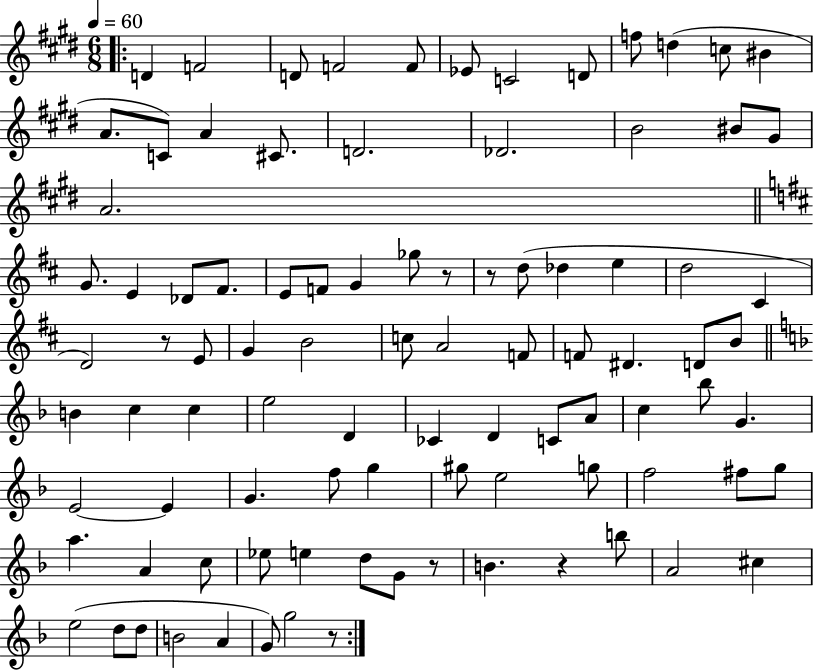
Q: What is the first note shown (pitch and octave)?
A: D4